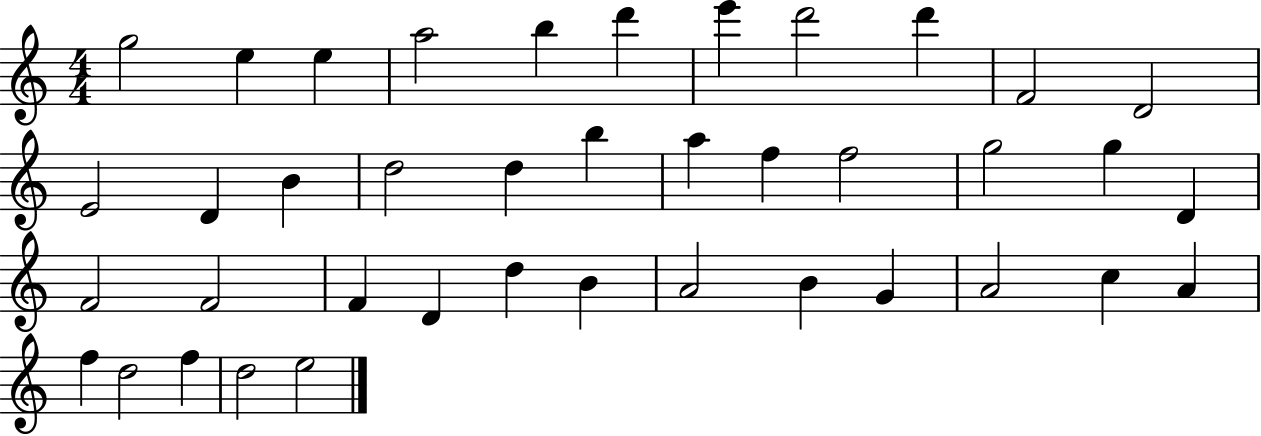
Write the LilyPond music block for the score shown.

{
  \clef treble
  \numericTimeSignature
  \time 4/4
  \key c \major
  g''2 e''4 e''4 | a''2 b''4 d'''4 | e'''4 d'''2 d'''4 | f'2 d'2 | \break e'2 d'4 b'4 | d''2 d''4 b''4 | a''4 f''4 f''2 | g''2 g''4 d'4 | \break f'2 f'2 | f'4 d'4 d''4 b'4 | a'2 b'4 g'4 | a'2 c''4 a'4 | \break f''4 d''2 f''4 | d''2 e''2 | \bar "|."
}